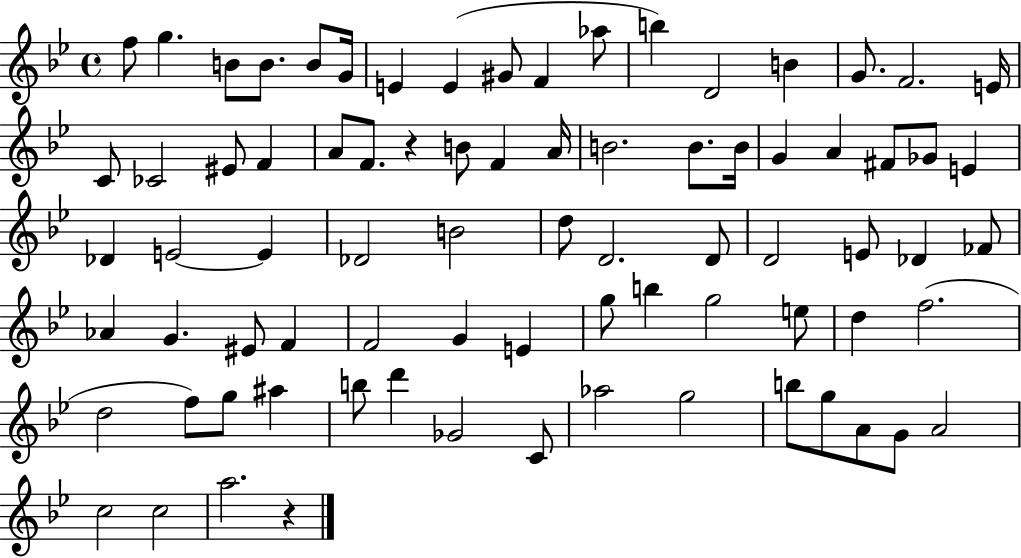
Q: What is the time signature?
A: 4/4